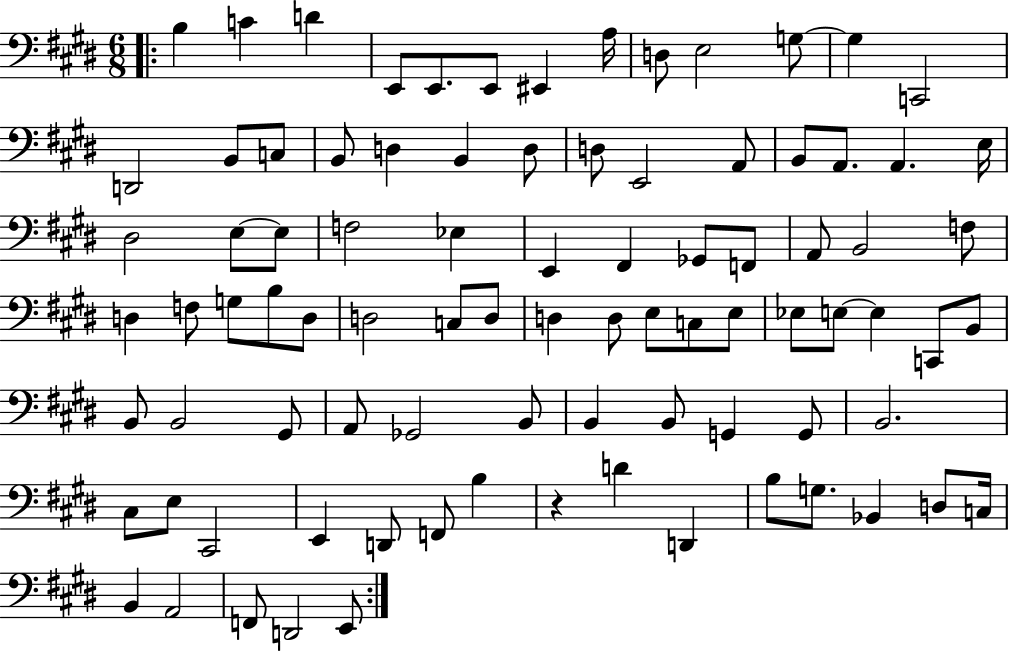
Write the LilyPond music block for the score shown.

{
  \clef bass
  \numericTimeSignature
  \time 6/8
  \key e \major
  \repeat volta 2 { \bar ".|:" b4 c'4 d'4 | e,8 e,8. e,8 eis,4 a16 | d8 e2 g8~ | g4 c,2 | \break d,2 b,8 c8 | b,8 d4 b,4 d8 | d8 e,2 a,8 | b,8 a,8. a,4. e16 | \break dis2 e8~ e8 | f2 ees4 | e,4 fis,4 ges,8 f,8 | a,8 b,2 f8 | \break d4 f8 g8 b8 d8 | d2 c8 d8 | d4 d8 e8 c8 e8 | ees8 e8~ e4 c,8 b,8 | \break b,8 b,2 gis,8 | a,8 ges,2 b,8 | b,4 b,8 g,4 g,8 | b,2. | \break cis8 e8 cis,2 | e,4 d,8 f,8 b4 | r4 d'4 d,4 | b8 g8. bes,4 d8 c16 | \break b,4 a,2 | f,8 d,2 e,8 | }
}